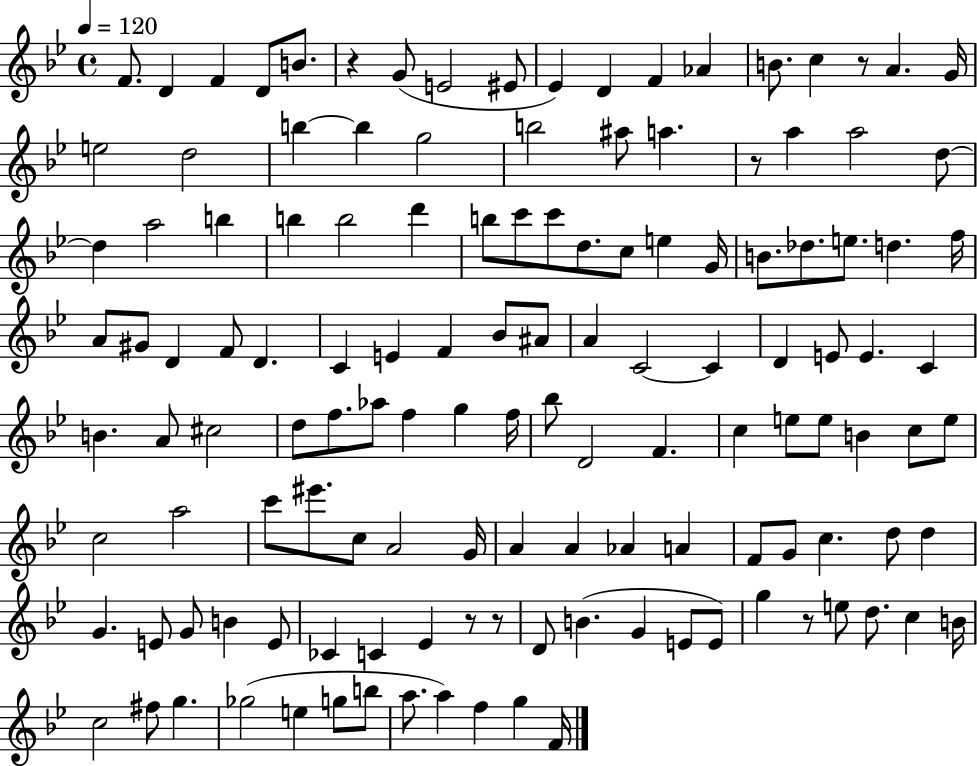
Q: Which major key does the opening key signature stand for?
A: Bb major